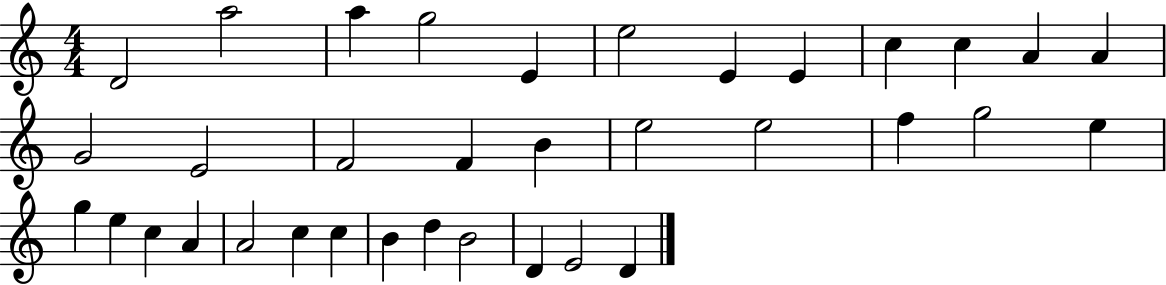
{
  \clef treble
  \numericTimeSignature
  \time 4/4
  \key c \major
  d'2 a''2 | a''4 g''2 e'4 | e''2 e'4 e'4 | c''4 c''4 a'4 a'4 | \break g'2 e'2 | f'2 f'4 b'4 | e''2 e''2 | f''4 g''2 e''4 | \break g''4 e''4 c''4 a'4 | a'2 c''4 c''4 | b'4 d''4 b'2 | d'4 e'2 d'4 | \break \bar "|."
}